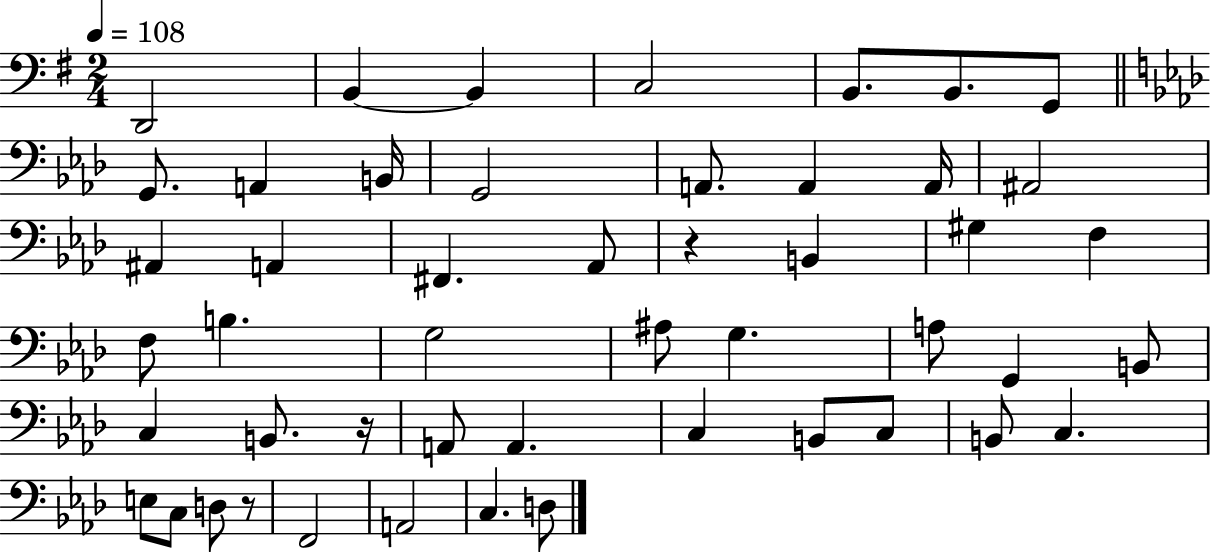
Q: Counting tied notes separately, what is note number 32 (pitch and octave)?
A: B2